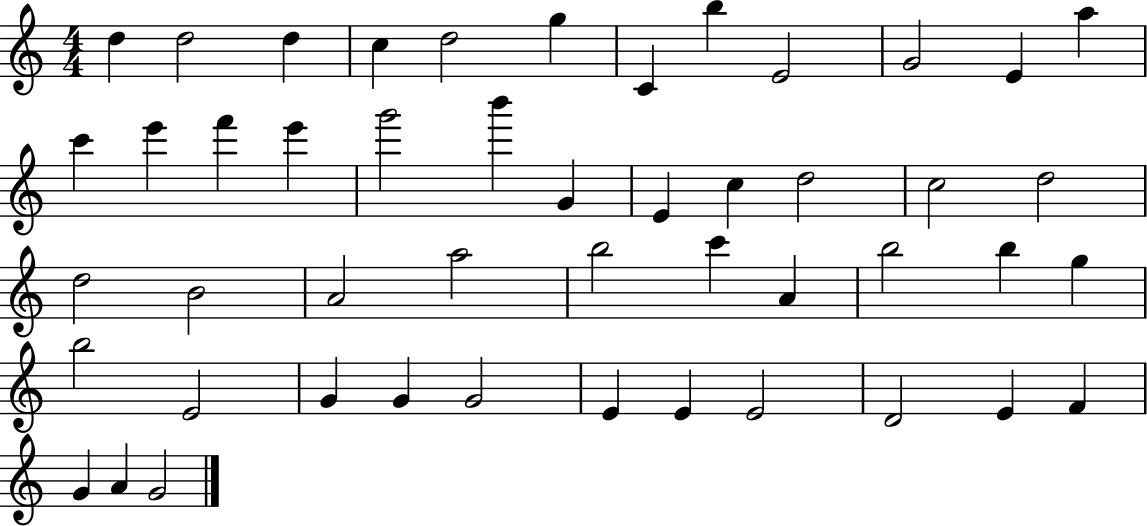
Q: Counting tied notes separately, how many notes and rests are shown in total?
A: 48